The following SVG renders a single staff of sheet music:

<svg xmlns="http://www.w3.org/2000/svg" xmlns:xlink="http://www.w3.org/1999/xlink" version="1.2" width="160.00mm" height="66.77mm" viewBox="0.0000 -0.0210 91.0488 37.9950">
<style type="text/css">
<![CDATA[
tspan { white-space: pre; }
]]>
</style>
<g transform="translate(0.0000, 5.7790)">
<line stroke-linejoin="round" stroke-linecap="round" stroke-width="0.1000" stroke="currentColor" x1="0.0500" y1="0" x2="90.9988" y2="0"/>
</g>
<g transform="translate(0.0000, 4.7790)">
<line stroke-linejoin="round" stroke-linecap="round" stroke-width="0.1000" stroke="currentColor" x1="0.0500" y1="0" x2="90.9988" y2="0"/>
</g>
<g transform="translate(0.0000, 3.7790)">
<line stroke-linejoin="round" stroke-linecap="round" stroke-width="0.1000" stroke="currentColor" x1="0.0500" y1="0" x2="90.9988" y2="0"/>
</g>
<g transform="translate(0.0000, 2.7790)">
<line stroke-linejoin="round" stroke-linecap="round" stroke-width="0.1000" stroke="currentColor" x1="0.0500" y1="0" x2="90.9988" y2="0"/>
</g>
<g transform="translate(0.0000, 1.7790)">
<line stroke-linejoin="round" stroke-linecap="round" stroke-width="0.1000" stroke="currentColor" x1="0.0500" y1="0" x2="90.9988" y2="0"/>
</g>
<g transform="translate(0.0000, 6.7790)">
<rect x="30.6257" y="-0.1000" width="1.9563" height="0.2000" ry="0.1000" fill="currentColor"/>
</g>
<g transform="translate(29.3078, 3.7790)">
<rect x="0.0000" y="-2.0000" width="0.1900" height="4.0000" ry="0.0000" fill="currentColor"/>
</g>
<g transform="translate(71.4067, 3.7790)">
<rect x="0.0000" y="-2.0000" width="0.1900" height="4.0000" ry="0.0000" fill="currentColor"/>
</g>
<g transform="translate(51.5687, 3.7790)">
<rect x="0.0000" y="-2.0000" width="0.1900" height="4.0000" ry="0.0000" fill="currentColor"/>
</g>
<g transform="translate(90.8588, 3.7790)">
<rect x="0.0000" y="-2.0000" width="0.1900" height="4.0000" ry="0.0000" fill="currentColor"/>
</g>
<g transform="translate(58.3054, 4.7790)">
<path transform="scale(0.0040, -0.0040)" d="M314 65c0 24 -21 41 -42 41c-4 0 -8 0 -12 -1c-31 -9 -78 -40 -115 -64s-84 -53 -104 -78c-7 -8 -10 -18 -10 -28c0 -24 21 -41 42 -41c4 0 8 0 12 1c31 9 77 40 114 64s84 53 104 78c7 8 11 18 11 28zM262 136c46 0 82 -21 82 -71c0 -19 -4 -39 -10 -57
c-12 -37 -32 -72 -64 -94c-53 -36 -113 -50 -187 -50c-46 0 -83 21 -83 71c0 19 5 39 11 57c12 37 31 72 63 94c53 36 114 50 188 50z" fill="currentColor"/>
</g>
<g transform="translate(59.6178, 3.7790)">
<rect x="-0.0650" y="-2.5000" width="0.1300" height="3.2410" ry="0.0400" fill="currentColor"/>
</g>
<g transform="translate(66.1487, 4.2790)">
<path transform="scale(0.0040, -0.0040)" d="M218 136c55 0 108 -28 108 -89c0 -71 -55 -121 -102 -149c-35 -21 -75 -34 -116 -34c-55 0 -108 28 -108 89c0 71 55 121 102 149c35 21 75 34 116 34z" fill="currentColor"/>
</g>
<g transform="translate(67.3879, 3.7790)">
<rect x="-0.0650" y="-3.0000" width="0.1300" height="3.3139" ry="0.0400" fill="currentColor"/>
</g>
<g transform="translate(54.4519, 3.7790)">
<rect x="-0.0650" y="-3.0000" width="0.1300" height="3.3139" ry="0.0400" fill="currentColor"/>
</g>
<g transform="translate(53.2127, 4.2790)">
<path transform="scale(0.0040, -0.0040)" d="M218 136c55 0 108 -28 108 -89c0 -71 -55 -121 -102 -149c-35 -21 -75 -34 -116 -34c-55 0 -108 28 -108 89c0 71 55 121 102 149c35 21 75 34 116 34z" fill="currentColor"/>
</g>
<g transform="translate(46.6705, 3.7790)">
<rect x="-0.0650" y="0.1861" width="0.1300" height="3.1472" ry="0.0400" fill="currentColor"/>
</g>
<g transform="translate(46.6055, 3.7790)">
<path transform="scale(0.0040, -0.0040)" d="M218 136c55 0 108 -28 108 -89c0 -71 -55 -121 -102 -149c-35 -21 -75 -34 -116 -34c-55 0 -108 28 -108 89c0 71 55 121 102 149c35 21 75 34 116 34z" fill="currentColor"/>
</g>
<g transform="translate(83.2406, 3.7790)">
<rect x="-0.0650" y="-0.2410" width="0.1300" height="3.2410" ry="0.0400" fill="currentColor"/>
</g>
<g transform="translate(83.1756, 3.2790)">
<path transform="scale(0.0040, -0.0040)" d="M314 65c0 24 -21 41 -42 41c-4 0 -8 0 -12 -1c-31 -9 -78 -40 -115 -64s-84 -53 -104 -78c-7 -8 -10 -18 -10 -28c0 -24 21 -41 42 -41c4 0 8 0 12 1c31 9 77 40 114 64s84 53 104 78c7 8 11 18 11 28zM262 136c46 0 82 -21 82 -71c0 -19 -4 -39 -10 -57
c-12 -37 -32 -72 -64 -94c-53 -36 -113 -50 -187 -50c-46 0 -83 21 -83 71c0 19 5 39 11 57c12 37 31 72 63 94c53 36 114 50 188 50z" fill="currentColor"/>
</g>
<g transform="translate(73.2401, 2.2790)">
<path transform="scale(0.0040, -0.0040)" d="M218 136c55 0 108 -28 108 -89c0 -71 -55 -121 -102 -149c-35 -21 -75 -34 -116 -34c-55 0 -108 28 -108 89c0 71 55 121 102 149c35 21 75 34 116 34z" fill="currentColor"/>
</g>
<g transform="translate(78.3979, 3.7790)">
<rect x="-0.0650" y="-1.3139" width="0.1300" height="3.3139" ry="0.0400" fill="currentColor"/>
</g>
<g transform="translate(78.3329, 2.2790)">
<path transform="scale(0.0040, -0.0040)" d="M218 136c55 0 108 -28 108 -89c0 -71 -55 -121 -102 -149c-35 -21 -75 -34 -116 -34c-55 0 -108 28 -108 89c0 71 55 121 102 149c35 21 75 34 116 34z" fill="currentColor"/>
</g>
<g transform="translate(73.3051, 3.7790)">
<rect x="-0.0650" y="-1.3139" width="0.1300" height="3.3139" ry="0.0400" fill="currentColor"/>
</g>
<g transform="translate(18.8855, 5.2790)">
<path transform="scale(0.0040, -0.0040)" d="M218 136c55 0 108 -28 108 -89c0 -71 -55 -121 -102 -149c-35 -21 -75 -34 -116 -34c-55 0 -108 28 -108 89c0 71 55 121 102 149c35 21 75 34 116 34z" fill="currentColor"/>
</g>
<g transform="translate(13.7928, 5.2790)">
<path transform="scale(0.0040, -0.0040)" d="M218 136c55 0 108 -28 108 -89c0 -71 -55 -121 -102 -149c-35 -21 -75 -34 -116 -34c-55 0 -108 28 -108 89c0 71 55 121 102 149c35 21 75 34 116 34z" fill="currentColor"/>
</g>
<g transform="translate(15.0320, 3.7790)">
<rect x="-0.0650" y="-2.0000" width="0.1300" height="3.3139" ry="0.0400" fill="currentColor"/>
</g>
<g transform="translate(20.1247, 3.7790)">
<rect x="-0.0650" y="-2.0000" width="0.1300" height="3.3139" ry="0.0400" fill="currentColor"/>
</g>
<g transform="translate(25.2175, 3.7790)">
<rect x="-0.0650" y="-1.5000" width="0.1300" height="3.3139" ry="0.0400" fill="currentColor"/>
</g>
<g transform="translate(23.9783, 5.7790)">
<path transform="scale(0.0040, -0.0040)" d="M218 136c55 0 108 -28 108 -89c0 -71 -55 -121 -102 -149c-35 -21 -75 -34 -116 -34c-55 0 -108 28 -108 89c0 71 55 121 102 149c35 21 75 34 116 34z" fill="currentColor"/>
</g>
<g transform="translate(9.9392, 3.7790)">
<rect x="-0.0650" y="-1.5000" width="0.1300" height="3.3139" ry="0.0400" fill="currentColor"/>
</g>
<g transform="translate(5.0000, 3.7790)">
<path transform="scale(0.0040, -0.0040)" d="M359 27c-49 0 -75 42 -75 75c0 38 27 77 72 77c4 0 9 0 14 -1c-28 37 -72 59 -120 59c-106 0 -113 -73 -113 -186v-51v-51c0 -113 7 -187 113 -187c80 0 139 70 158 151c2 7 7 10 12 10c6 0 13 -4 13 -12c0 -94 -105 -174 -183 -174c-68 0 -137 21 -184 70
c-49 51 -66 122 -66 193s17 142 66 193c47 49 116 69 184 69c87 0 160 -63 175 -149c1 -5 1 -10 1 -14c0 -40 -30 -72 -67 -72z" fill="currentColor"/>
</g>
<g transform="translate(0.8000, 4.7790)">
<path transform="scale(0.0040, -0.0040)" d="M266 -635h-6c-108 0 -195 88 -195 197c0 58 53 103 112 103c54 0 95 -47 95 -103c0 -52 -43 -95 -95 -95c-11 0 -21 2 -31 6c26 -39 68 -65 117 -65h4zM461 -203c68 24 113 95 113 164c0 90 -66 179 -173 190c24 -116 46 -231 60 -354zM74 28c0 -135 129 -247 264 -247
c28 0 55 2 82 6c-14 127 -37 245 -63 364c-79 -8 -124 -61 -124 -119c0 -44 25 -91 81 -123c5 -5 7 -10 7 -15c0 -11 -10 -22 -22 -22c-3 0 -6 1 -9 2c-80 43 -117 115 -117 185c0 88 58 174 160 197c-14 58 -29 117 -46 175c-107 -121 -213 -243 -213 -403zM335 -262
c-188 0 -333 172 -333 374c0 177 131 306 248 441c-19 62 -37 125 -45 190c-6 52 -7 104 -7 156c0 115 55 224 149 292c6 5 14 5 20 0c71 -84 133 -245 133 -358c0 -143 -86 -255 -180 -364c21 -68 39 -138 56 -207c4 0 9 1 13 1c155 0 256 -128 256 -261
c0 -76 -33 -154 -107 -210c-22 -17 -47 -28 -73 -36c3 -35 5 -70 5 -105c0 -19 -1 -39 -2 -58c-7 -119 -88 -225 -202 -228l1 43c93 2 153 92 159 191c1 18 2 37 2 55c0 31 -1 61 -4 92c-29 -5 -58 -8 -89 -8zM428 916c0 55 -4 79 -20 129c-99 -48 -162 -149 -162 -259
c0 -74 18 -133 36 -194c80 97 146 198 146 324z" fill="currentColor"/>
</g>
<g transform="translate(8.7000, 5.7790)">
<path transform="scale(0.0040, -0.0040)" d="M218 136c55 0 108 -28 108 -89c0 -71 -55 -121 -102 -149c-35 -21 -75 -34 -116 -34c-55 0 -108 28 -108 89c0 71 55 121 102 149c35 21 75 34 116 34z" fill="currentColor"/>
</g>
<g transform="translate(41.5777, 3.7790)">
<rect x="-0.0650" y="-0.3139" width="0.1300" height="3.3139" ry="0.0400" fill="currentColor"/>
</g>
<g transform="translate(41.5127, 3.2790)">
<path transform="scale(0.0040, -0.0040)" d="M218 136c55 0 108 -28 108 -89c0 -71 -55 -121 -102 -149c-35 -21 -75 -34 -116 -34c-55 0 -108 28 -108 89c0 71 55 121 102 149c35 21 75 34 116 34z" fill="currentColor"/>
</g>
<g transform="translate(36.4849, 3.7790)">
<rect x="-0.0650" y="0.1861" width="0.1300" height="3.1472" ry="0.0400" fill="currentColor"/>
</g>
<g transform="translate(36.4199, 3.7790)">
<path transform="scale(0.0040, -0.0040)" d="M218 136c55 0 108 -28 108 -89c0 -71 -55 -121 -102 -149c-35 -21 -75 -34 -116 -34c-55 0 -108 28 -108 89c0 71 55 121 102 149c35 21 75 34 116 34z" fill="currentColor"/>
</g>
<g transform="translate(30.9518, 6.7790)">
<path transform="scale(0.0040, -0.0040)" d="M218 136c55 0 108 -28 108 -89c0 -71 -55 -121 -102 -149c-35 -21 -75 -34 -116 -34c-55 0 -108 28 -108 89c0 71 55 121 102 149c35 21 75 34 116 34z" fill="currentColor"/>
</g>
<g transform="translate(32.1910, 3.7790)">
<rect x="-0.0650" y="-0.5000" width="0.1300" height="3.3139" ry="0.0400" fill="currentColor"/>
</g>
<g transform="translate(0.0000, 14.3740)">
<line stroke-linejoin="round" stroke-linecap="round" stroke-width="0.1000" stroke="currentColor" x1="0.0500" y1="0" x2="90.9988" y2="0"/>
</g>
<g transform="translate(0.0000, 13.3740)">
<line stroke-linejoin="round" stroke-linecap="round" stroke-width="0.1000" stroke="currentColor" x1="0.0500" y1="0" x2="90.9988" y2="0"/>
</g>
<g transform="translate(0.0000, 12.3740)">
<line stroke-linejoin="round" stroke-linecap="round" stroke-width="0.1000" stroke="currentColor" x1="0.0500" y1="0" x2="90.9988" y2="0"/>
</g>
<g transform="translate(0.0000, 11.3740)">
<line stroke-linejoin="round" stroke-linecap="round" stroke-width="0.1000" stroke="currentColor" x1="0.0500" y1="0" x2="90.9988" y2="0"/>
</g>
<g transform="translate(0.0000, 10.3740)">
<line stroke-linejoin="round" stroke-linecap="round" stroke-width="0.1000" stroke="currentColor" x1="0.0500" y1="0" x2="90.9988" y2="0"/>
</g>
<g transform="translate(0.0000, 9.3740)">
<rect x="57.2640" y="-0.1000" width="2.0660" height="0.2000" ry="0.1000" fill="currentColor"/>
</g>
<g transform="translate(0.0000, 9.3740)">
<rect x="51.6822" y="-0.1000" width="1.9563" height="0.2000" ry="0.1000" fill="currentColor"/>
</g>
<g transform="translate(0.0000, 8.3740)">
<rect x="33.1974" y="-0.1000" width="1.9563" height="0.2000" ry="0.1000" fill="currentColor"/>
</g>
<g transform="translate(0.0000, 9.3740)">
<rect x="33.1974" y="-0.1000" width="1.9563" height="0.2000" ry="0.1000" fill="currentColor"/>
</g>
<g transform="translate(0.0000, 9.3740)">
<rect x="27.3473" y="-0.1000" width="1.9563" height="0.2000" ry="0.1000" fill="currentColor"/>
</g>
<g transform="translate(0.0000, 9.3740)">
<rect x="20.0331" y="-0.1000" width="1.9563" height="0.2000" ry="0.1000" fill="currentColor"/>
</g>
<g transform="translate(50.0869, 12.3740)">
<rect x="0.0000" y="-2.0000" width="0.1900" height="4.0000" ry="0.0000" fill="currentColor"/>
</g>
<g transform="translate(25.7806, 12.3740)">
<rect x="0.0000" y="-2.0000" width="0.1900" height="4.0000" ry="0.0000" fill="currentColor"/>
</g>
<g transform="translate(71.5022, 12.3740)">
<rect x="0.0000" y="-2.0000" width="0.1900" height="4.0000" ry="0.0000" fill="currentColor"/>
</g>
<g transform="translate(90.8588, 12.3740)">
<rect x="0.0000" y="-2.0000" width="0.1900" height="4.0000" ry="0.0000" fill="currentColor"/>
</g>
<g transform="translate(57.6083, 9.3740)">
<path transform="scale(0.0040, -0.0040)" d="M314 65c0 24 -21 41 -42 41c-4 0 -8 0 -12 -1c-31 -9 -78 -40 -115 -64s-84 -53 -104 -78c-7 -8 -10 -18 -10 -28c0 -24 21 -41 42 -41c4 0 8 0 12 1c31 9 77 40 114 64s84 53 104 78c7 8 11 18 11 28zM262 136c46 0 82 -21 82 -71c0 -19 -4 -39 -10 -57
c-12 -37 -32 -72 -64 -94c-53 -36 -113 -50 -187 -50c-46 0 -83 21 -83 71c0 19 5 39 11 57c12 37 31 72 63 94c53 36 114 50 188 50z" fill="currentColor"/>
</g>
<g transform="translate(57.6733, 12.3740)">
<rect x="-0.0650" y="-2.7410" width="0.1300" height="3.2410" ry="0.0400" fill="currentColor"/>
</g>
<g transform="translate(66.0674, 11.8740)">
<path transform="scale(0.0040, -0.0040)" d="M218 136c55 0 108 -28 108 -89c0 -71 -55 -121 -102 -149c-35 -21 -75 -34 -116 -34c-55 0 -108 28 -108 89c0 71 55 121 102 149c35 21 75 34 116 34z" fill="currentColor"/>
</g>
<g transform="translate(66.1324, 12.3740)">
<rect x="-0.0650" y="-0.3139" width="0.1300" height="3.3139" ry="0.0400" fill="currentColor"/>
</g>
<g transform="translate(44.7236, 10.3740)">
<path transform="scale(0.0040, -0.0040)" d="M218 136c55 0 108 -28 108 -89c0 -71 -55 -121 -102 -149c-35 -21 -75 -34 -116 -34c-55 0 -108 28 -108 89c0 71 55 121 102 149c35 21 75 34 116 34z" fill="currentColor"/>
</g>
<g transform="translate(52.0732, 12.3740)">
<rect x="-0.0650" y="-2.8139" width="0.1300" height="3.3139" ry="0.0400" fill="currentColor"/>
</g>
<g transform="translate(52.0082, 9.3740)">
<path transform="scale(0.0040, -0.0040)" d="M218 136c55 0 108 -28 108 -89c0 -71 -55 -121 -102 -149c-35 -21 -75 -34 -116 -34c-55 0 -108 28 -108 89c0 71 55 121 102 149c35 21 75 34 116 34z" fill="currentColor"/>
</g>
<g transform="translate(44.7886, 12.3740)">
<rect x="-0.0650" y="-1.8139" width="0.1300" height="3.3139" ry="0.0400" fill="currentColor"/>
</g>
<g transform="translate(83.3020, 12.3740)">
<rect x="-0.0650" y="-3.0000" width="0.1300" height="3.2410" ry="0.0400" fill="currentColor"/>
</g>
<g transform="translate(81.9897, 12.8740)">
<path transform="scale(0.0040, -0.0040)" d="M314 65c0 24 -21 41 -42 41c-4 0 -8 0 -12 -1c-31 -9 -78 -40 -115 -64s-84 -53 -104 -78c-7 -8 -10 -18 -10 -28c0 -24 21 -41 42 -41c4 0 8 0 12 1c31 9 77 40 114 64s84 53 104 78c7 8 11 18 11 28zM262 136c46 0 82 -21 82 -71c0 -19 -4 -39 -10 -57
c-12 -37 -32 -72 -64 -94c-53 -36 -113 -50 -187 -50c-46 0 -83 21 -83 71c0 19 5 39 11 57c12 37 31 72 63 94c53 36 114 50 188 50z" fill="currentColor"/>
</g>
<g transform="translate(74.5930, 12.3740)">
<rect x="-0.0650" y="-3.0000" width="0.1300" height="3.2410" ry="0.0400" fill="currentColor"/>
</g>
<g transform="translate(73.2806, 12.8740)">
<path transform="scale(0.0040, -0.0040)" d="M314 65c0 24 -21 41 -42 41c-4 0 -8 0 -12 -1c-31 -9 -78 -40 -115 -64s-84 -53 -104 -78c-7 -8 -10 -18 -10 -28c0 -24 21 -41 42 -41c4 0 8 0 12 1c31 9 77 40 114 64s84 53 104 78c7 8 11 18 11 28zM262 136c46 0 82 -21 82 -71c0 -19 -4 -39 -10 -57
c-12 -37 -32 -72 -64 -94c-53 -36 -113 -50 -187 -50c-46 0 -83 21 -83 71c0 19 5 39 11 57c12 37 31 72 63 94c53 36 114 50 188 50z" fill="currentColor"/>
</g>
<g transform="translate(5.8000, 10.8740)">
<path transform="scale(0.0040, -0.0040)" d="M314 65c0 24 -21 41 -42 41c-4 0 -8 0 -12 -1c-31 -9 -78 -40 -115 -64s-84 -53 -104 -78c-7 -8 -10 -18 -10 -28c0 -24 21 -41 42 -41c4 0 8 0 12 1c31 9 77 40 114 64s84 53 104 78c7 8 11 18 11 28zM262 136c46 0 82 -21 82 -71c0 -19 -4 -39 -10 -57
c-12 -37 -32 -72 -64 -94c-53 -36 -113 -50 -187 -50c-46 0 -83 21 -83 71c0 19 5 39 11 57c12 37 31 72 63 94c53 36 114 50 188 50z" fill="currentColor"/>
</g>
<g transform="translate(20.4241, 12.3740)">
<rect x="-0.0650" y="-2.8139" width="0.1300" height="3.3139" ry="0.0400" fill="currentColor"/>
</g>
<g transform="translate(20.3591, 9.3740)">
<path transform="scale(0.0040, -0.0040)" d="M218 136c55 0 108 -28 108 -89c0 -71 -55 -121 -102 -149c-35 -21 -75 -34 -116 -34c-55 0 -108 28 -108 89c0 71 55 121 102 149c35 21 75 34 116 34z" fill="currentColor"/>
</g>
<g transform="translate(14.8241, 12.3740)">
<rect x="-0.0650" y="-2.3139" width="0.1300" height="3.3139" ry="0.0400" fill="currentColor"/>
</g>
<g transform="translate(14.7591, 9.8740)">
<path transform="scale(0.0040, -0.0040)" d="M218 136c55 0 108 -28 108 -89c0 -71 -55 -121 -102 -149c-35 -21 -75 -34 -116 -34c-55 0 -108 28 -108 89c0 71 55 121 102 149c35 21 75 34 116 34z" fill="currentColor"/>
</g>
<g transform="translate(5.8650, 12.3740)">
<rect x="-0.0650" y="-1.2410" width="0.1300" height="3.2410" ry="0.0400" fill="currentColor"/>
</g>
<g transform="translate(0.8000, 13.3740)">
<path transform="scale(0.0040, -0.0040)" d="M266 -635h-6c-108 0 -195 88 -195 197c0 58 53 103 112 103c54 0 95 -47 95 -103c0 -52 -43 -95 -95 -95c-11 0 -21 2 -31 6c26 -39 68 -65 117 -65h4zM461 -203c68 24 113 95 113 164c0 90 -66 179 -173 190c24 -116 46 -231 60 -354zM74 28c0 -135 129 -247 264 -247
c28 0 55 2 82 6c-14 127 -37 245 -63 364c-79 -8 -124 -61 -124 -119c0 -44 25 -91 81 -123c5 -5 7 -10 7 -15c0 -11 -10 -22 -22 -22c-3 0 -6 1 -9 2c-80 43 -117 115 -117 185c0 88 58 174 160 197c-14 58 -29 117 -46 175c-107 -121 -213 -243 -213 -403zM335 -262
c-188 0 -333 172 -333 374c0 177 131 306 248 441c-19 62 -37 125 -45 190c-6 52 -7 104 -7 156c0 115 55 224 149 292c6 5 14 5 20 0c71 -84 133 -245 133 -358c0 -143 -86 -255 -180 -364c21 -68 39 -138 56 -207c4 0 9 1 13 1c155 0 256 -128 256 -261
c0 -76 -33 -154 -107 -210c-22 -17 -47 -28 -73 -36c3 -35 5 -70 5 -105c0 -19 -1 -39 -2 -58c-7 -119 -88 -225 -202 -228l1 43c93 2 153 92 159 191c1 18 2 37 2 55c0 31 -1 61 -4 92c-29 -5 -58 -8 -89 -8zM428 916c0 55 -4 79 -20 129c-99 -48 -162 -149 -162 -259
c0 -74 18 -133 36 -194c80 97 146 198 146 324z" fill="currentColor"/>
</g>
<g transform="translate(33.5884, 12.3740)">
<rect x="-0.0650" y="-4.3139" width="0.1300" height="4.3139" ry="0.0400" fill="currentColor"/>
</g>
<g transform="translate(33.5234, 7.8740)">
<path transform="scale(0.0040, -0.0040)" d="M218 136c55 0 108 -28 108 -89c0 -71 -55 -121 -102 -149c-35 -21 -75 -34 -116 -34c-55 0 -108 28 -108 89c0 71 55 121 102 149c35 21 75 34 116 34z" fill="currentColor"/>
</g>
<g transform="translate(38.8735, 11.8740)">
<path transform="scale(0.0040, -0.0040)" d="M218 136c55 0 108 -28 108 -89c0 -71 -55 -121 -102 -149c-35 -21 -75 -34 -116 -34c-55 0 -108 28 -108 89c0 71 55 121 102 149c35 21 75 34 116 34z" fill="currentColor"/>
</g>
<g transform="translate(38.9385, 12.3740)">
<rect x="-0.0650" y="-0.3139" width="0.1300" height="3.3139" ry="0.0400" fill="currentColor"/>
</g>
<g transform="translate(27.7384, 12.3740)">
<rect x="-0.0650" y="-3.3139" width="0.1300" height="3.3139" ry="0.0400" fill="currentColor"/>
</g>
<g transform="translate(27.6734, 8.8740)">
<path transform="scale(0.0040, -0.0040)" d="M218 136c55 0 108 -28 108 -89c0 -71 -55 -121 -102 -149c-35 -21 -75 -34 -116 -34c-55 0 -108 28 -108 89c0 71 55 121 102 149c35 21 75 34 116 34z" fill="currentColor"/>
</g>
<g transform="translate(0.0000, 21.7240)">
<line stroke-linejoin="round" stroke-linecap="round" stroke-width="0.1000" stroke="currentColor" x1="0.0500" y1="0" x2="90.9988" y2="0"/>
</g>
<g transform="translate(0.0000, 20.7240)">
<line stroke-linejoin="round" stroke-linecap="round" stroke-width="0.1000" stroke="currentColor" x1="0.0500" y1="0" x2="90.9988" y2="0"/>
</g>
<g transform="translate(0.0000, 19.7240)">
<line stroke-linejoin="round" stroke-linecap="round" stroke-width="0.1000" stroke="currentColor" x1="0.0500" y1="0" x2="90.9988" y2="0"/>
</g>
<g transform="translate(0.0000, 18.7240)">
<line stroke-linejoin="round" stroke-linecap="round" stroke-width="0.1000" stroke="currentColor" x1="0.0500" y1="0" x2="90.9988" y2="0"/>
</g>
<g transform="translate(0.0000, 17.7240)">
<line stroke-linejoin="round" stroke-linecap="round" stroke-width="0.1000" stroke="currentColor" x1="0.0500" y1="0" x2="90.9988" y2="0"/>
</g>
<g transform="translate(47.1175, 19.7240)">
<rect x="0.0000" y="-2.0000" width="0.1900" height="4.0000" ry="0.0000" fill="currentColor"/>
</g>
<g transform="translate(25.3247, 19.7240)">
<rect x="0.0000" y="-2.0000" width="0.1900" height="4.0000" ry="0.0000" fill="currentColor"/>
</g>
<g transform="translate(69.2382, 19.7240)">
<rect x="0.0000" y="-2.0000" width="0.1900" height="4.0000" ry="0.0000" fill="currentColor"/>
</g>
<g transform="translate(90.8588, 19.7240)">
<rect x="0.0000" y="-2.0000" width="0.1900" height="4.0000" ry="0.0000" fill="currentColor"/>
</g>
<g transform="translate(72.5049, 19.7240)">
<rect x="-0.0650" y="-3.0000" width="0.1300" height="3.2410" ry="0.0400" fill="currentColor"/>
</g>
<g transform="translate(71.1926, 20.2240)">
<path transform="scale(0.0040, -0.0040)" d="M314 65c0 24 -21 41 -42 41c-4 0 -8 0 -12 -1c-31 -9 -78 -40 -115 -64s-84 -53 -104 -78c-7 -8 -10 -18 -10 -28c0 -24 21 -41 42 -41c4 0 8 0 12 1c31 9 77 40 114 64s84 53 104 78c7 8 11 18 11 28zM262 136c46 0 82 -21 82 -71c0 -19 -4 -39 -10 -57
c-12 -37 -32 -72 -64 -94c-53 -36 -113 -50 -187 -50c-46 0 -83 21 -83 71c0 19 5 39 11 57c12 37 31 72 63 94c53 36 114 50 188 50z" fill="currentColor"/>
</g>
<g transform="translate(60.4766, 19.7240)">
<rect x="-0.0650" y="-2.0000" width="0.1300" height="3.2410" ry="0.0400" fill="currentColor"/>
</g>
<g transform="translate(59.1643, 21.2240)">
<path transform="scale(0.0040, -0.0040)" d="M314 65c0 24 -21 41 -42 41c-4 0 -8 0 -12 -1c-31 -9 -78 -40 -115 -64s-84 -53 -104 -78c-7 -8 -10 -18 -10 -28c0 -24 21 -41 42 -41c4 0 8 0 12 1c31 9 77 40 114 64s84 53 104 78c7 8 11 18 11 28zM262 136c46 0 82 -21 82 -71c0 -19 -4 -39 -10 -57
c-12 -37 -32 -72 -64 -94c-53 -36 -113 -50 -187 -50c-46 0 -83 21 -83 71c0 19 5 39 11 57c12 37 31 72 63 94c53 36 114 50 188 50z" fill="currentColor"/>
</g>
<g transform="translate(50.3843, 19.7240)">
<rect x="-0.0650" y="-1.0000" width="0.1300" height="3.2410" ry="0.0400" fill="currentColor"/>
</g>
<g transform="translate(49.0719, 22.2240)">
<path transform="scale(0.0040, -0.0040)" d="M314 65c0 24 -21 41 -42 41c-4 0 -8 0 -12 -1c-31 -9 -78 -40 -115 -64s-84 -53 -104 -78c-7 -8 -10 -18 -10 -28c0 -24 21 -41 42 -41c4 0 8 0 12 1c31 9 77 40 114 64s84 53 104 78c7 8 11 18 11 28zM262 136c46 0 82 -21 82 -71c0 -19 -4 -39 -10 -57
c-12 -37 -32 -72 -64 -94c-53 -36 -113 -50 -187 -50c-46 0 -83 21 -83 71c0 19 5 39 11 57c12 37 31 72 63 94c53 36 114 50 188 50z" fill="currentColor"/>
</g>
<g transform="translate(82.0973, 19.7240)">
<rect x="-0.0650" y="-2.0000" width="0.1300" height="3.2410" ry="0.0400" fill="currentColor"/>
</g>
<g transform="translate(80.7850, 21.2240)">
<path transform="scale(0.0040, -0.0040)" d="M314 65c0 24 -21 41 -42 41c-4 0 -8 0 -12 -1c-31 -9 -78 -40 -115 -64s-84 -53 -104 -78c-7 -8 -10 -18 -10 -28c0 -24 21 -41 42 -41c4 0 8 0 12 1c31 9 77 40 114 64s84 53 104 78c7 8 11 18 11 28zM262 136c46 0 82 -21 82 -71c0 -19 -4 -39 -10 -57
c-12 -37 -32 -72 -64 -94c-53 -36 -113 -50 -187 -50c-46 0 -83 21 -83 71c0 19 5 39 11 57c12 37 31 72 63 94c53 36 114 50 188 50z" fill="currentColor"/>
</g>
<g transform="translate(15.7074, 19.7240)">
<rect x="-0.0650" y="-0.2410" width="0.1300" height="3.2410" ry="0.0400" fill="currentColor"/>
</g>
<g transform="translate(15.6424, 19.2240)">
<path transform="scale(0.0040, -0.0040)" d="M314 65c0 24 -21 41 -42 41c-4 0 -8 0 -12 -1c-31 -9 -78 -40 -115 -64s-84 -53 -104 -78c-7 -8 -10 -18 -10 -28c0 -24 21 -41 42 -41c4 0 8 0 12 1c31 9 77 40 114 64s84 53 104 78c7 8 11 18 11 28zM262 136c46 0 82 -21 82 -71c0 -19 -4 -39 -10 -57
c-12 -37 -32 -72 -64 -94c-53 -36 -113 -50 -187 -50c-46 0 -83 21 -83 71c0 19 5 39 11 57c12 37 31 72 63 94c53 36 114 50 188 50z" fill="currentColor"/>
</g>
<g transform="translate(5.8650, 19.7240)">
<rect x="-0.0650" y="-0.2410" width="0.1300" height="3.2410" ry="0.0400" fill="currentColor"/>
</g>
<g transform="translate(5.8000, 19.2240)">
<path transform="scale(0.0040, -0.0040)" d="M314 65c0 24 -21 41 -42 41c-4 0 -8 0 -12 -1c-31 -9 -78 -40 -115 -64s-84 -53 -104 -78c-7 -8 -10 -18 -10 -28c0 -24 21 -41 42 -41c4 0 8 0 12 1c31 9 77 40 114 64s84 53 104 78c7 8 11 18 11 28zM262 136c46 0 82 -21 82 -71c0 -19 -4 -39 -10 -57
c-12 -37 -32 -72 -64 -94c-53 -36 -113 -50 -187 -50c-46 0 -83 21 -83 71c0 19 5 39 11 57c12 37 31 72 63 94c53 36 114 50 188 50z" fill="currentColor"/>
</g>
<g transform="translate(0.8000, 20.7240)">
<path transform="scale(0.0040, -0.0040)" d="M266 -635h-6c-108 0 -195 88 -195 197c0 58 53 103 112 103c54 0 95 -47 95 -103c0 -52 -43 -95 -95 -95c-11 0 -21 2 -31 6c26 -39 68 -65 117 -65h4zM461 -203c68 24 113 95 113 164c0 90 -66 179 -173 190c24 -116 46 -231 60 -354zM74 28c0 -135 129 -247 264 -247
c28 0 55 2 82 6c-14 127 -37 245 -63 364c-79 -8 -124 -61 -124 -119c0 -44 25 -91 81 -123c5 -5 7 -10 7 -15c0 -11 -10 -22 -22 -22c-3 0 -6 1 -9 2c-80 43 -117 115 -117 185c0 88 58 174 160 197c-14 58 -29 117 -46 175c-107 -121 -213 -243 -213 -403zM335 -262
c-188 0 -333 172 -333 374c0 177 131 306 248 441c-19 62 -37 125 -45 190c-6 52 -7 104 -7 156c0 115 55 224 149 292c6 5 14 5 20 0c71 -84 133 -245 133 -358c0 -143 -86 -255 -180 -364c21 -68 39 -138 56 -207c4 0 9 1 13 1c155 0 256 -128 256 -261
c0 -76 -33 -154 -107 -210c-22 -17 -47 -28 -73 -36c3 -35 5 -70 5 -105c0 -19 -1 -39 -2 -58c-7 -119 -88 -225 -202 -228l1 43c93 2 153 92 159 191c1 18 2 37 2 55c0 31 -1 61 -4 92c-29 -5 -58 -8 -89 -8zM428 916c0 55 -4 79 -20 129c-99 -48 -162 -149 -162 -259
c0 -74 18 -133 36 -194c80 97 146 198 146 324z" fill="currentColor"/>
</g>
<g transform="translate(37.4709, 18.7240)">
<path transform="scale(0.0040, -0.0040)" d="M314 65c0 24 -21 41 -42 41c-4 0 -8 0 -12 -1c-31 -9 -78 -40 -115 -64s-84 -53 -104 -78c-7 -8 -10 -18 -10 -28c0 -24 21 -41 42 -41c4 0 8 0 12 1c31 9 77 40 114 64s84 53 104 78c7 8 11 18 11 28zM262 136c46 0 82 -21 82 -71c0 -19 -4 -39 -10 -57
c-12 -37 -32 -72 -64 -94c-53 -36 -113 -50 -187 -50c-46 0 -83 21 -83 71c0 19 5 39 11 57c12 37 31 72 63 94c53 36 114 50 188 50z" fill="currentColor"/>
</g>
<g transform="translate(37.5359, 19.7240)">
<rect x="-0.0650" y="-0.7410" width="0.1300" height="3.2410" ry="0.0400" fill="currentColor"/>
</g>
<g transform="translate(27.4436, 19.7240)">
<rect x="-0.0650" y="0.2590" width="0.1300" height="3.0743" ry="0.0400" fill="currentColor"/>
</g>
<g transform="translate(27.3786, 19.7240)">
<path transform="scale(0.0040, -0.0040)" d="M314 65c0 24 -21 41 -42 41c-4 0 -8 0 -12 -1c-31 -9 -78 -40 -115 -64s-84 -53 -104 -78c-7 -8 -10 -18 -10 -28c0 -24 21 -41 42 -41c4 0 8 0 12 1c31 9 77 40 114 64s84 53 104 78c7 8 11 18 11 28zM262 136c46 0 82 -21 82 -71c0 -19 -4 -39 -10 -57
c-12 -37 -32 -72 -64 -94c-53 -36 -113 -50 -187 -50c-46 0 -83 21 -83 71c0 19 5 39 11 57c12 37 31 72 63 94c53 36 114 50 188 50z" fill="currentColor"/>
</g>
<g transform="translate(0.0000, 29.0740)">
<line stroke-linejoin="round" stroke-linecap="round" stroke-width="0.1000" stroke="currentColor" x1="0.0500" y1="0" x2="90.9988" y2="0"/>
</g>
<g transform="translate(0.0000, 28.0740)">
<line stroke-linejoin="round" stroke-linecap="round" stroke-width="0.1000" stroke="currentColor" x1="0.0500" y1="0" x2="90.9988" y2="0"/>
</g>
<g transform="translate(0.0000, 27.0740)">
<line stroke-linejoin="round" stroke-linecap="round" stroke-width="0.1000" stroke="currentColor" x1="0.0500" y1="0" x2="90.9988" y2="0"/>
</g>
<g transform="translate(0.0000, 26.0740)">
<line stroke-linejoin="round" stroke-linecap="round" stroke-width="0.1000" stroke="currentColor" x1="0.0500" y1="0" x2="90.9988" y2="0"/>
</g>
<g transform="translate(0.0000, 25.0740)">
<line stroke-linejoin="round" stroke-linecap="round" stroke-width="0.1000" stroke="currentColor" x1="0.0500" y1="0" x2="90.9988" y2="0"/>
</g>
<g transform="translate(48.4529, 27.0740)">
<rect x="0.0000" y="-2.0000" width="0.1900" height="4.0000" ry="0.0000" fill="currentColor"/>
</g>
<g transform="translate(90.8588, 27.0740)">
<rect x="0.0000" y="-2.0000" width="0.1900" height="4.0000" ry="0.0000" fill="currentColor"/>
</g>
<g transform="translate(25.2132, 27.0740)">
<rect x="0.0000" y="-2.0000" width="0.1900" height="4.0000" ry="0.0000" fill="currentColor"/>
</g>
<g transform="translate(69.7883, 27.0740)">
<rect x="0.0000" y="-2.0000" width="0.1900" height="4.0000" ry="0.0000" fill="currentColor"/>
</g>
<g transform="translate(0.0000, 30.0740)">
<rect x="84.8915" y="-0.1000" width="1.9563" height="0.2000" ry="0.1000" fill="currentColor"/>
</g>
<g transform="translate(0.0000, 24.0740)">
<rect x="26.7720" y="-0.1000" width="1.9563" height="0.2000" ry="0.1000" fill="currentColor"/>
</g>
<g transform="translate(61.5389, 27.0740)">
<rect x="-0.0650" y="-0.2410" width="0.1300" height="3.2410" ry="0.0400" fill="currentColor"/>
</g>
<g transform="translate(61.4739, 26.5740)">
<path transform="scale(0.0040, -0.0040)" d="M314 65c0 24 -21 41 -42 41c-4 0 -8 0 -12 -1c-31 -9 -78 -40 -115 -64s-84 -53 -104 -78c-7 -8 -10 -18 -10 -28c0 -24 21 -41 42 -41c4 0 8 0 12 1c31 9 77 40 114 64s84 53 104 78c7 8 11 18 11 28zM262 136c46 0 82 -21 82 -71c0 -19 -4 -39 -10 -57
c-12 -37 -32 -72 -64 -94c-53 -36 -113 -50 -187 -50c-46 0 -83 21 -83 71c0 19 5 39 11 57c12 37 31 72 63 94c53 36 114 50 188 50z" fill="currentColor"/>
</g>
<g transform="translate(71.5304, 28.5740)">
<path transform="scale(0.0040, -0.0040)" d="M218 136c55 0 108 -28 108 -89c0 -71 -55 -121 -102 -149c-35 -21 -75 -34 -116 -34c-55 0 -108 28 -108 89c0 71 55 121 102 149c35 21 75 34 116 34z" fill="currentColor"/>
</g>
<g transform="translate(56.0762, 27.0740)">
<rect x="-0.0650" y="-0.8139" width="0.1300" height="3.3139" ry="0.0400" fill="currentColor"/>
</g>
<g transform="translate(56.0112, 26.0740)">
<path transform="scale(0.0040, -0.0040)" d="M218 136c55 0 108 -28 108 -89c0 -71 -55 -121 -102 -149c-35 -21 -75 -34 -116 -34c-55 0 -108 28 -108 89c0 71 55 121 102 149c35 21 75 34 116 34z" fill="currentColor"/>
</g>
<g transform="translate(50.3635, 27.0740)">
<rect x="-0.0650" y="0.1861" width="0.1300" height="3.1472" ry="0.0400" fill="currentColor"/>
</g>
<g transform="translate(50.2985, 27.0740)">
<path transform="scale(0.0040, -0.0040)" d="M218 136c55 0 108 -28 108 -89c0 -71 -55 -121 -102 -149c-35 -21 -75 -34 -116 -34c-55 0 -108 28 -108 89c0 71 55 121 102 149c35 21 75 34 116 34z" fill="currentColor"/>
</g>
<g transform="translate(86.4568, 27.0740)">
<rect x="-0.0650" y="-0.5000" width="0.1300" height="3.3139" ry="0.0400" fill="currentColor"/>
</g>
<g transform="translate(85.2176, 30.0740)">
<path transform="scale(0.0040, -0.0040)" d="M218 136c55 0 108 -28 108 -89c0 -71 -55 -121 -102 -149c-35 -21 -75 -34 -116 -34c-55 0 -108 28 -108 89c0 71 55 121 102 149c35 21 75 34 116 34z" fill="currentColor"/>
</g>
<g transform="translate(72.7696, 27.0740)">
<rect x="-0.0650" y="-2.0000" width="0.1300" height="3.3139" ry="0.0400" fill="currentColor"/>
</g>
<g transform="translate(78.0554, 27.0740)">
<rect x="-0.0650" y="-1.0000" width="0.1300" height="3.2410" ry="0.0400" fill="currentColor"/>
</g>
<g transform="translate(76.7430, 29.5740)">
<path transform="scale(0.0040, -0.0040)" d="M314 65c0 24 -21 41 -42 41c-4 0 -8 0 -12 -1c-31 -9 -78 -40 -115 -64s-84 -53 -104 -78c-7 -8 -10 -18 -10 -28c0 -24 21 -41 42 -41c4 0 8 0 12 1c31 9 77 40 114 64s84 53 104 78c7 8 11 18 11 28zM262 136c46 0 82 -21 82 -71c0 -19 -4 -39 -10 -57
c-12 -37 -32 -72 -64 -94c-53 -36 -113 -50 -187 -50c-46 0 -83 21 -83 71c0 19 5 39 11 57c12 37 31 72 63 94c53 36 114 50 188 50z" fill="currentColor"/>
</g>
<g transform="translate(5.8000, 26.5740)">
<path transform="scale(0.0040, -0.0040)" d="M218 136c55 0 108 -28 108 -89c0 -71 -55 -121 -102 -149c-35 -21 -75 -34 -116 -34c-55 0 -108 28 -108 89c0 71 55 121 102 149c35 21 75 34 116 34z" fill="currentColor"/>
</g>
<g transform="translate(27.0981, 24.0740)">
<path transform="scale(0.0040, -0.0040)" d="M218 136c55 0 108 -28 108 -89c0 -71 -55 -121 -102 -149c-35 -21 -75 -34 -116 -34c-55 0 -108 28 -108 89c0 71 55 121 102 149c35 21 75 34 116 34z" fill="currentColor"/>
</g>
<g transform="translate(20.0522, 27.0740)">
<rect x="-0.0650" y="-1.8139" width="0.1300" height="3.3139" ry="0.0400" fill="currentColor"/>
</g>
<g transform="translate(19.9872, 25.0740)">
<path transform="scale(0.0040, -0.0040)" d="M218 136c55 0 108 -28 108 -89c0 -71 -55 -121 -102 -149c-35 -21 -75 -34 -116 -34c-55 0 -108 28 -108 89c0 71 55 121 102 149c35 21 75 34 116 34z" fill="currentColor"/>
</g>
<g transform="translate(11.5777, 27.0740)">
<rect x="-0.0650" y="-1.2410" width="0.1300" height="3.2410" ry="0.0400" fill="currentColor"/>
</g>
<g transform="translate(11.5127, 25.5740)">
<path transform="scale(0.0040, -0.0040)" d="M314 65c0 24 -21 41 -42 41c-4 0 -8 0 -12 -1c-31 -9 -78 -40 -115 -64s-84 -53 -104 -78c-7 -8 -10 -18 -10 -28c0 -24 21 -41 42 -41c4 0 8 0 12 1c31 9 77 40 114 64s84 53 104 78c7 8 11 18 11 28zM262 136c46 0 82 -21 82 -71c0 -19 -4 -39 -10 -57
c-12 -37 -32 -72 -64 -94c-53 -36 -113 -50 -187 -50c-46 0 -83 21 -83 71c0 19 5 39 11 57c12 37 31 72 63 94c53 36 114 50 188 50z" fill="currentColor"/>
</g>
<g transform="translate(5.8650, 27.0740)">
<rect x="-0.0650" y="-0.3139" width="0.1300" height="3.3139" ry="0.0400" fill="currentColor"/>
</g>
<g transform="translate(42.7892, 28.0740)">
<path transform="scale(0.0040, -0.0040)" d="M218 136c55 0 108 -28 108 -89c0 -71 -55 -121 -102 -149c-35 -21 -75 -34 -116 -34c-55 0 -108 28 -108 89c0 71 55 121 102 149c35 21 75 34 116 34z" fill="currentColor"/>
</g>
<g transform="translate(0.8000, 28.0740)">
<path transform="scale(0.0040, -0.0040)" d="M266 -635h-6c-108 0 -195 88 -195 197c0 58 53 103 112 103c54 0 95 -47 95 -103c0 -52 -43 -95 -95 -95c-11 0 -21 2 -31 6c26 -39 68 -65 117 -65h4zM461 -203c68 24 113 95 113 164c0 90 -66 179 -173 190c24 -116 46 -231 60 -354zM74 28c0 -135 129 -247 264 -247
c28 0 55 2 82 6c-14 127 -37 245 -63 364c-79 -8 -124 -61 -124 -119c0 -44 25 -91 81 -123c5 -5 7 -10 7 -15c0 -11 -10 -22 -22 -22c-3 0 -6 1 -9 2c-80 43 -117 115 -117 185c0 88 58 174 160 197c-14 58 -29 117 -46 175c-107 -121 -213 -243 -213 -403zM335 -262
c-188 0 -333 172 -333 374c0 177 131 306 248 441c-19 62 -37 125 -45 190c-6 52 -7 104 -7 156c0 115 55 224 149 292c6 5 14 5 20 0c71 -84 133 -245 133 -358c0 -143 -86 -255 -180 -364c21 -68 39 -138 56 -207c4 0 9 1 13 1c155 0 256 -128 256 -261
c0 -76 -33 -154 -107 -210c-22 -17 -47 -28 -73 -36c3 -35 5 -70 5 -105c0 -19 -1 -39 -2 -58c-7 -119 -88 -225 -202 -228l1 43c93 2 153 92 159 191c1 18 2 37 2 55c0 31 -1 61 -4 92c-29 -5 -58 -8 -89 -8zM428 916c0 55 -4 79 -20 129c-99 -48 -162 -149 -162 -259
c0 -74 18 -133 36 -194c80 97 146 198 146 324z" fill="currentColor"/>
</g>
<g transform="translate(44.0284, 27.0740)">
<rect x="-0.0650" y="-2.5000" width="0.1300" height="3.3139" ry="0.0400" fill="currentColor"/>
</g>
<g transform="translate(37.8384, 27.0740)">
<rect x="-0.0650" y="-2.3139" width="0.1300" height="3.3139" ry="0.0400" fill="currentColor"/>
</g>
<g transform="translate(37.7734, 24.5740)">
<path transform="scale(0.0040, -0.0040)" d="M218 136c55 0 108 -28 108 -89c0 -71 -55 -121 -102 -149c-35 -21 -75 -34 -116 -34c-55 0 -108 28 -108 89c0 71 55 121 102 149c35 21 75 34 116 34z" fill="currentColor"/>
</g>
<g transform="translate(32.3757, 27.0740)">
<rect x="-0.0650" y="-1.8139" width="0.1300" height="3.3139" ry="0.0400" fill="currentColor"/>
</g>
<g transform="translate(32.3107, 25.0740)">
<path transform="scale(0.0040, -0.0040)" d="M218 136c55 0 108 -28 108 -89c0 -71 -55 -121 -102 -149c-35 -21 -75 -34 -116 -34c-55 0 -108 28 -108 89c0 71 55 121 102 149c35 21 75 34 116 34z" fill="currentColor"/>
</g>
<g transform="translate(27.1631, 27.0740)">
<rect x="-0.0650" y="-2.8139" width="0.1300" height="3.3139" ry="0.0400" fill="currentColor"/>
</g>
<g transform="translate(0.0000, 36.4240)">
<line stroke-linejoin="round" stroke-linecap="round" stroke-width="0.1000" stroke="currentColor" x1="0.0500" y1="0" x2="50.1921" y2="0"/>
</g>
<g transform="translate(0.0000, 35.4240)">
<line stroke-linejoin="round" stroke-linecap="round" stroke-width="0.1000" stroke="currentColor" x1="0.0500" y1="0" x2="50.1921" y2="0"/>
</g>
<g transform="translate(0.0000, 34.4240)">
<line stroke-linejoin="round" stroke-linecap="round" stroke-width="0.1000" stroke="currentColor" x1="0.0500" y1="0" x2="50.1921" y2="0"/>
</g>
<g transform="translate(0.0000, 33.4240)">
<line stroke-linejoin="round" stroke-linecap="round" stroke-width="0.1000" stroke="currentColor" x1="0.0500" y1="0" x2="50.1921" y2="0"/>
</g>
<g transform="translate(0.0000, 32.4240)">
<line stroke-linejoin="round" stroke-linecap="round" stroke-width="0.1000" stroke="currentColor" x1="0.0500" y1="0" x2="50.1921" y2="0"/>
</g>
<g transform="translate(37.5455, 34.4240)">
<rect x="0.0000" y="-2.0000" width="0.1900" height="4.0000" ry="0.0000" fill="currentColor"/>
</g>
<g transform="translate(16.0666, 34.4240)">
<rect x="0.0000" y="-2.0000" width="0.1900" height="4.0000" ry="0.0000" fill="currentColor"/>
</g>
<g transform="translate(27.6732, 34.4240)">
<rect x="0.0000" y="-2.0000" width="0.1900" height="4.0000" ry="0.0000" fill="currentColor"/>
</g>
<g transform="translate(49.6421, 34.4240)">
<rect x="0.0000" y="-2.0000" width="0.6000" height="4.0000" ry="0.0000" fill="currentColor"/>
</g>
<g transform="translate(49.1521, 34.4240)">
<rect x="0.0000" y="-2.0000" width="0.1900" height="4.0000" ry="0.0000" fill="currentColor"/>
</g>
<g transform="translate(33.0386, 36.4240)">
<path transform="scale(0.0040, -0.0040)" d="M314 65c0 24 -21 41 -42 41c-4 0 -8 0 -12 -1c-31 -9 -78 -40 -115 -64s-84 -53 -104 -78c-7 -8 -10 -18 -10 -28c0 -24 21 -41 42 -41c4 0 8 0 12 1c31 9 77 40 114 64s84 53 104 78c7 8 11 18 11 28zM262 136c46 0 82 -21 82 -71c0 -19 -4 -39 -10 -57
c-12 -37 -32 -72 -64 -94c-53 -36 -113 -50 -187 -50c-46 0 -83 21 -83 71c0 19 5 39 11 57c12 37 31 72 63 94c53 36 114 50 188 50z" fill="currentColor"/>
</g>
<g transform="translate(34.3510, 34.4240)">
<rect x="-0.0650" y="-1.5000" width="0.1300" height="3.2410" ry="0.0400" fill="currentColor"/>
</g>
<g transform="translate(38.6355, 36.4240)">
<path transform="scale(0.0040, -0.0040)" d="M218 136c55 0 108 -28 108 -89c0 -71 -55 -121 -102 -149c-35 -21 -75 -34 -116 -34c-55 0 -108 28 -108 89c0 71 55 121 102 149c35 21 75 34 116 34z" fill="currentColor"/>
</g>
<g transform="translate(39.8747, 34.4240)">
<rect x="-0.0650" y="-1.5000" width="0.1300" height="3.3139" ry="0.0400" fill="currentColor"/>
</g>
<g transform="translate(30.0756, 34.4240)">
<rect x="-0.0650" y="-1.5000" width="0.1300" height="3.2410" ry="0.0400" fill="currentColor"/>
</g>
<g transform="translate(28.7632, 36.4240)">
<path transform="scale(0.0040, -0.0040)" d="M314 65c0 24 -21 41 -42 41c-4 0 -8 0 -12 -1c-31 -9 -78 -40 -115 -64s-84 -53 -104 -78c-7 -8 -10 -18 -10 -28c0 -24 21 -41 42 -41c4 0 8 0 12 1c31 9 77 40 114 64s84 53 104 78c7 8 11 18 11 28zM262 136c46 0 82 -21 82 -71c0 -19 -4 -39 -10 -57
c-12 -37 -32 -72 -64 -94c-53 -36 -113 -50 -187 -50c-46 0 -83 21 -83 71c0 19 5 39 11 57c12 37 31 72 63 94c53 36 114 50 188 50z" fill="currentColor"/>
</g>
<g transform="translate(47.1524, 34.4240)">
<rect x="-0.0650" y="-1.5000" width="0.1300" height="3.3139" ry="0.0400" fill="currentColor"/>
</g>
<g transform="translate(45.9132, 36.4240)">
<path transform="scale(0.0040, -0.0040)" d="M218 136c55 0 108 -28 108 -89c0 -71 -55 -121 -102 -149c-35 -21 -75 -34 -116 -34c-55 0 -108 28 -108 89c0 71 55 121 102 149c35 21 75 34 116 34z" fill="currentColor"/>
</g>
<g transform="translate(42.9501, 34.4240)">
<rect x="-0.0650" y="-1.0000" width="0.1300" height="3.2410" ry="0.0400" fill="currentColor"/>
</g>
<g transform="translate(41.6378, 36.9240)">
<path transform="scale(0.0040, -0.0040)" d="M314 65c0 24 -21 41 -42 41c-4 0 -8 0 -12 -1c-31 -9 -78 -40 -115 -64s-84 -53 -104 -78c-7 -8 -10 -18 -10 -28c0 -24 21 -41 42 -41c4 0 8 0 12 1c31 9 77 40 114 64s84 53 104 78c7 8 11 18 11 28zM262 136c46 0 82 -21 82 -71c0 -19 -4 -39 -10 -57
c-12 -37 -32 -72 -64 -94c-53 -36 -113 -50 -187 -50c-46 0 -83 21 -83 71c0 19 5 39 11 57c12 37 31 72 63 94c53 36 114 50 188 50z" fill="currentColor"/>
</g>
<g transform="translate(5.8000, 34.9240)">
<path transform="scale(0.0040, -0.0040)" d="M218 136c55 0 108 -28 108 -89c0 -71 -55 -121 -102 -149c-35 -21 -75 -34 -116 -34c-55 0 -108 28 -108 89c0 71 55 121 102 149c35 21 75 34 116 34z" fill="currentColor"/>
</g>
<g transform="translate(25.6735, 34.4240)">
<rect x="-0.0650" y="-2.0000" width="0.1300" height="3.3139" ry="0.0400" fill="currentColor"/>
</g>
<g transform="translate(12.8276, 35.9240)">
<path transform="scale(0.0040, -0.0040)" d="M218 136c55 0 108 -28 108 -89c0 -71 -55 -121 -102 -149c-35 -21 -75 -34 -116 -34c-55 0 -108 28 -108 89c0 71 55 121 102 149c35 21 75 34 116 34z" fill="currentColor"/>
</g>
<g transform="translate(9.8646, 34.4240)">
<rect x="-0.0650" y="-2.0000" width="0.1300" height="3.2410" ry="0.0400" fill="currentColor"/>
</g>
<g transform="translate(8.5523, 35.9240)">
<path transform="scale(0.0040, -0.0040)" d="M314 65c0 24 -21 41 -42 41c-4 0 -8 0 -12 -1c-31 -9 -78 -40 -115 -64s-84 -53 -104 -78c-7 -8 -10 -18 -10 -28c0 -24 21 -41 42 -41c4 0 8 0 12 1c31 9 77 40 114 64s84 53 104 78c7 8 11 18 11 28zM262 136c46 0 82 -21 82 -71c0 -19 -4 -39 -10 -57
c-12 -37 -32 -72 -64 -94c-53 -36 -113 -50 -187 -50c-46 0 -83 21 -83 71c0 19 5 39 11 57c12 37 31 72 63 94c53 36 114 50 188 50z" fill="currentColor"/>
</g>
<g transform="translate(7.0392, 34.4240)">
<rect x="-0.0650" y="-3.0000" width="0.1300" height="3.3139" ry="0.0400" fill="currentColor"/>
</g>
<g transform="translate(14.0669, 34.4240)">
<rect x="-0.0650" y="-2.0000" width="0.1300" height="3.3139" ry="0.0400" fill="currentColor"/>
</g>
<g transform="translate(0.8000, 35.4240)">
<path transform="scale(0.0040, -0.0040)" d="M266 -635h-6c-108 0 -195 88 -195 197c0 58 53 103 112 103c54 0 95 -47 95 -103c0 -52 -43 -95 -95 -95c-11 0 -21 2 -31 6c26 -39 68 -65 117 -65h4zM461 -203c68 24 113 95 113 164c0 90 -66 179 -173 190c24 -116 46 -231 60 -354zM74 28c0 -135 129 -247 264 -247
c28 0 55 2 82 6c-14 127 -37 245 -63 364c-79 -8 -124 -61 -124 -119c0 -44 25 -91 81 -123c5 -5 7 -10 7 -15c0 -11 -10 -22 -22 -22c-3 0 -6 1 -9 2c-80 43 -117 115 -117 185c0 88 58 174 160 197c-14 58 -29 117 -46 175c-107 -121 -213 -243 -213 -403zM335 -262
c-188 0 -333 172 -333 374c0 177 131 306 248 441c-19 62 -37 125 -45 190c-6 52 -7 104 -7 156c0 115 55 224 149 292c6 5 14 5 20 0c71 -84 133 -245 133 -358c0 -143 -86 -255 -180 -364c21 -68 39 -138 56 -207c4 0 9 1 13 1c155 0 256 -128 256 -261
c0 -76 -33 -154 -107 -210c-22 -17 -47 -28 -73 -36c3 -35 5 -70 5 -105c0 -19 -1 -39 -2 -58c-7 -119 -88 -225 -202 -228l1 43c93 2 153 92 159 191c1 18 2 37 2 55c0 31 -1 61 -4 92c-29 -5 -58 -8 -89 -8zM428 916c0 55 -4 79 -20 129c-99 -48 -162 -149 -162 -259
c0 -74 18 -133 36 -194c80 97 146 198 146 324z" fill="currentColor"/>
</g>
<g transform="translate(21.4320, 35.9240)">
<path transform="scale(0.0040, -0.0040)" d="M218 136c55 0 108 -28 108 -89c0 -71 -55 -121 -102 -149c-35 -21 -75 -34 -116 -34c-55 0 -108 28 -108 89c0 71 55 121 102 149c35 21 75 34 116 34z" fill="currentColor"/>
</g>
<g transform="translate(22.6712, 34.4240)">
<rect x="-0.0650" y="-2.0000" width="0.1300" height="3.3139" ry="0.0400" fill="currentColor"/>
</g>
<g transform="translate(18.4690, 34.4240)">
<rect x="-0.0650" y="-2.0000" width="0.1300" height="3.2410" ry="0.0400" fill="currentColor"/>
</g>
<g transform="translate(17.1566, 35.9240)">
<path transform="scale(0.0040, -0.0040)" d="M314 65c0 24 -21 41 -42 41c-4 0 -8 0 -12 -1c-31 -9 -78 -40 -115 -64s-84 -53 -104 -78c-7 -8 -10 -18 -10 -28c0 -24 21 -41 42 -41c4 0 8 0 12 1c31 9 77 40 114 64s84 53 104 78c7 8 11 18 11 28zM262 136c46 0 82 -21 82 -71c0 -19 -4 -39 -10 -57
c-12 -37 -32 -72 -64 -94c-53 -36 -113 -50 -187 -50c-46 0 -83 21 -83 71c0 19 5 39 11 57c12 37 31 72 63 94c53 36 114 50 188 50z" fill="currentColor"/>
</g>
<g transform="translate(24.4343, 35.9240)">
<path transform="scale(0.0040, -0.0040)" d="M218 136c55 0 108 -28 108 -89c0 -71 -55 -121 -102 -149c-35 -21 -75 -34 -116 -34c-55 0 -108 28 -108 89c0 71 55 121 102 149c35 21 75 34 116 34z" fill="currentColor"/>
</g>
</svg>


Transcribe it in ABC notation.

X:1
T:
M:C
L:1/8
K:C
E2 F2 F2 E2 | C2 B2 c2 B2 | A2 G4 A2 | e2 e2 c4 |
e4 g2 a2 | b2 d'2 c2 f2 | a2 a4 c2 | A4 A4 |
c4 c4 | B4 d4 | D4 F4 | A4 F4 |
c2 e4 f2 | a2 f2 g2 G2 | B2 d2 c4 | F2 D4 C2 |
A2 F4 F2 | F4 F2 F2 | E4 E4 | E2 D4 E2 |]